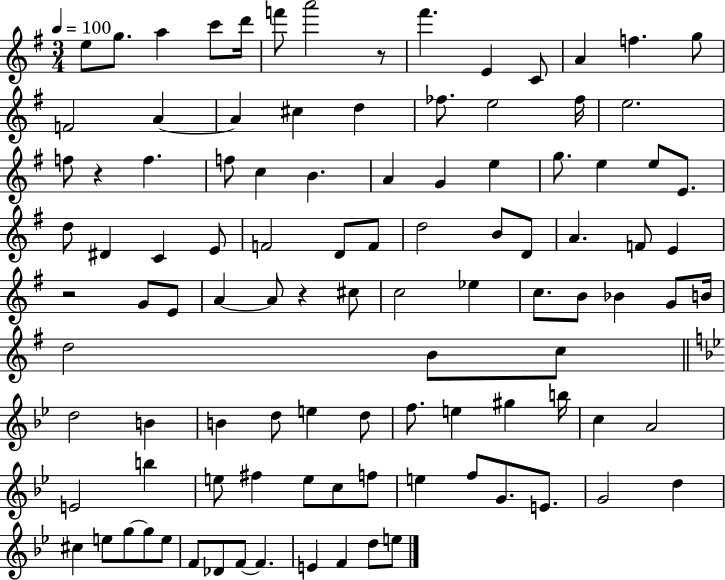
{
  \clef treble
  \numericTimeSignature
  \time 3/4
  \key g \major
  \tempo 4 = 100
  e''8 g''8. a''4 c'''8 d'''16 | f'''8 a'''2 r8 | fis'''4. e'4 c'8 | a'4 f''4. g''8 | \break f'2 a'4~ | a'4 cis''4 d''4 | fes''8. e''2 fes''16 | e''2. | \break f''8 r4 f''4. | f''8 c''4 b'4. | a'4 g'4 e''4 | g''8. e''4 e''8 e'8. | \break d''8 dis'4 c'4 e'8 | f'2 d'8 f'8 | d''2 b'8 d'8 | a'4. f'8 e'4 | \break r2 g'8 e'8 | a'4~ a'8 r4 cis''8 | c''2 ees''4 | c''8. b'8 bes'4 g'8 b'16 | \break d''2 b'8 c''8 | \bar "||" \break \key g \minor d''2 b'4 | b'4 d''8 e''4 d''8 | f''8. e''4 gis''4 b''16 | c''4 a'2 | \break e'2 b''4 | e''8 fis''4 e''8 c''8 f''8 | e''4 f''8 g'8. e'8. | g'2 d''4 | \break cis''4 e''8 g''8~ g''8 e''8 | f'8 des'8 f'8~ f'4. | e'4 f'4 d''8 e''8 | \bar "|."
}